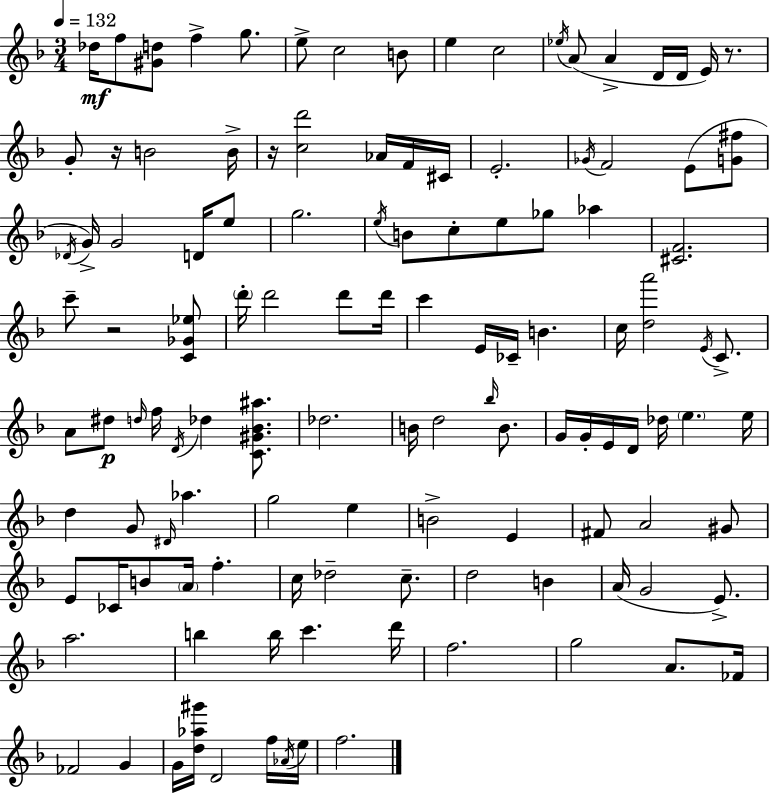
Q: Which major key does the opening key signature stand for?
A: F major